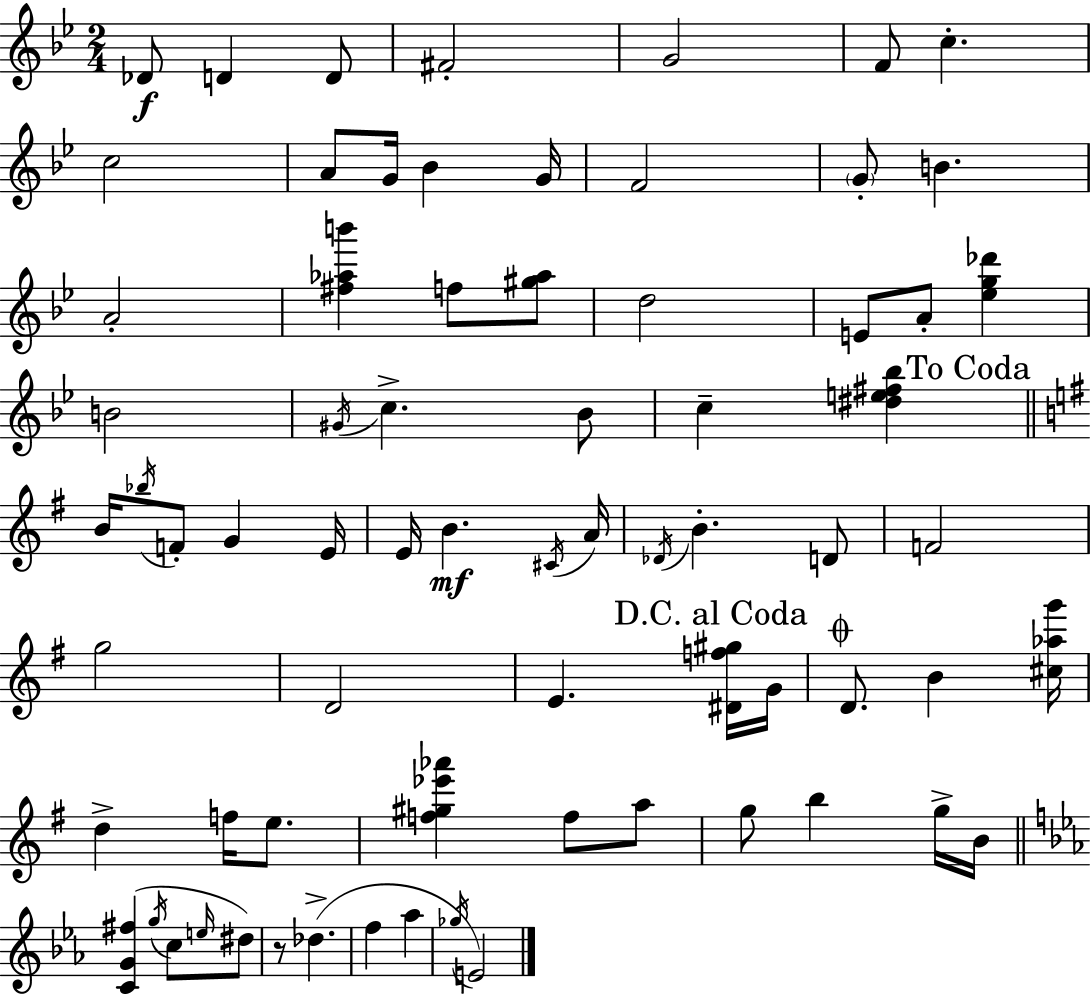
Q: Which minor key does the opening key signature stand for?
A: G minor